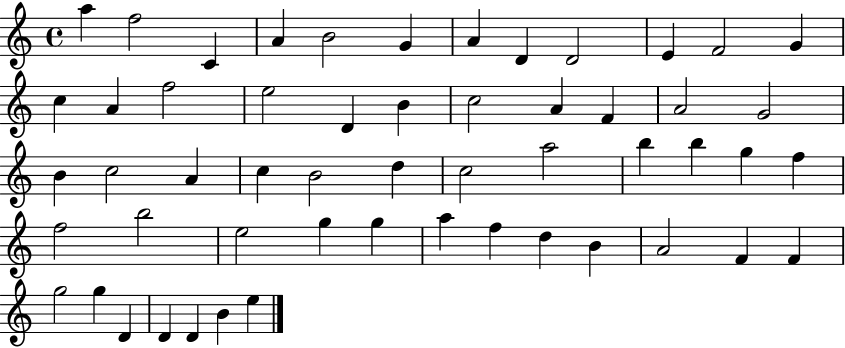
{
  \clef treble
  \time 4/4
  \defaultTimeSignature
  \key c \major
  a''4 f''2 c'4 | a'4 b'2 g'4 | a'4 d'4 d'2 | e'4 f'2 g'4 | \break c''4 a'4 f''2 | e''2 d'4 b'4 | c''2 a'4 f'4 | a'2 g'2 | \break b'4 c''2 a'4 | c''4 b'2 d''4 | c''2 a''2 | b''4 b''4 g''4 f''4 | \break f''2 b''2 | e''2 g''4 g''4 | a''4 f''4 d''4 b'4 | a'2 f'4 f'4 | \break g''2 g''4 d'4 | d'4 d'4 b'4 e''4 | \bar "|."
}